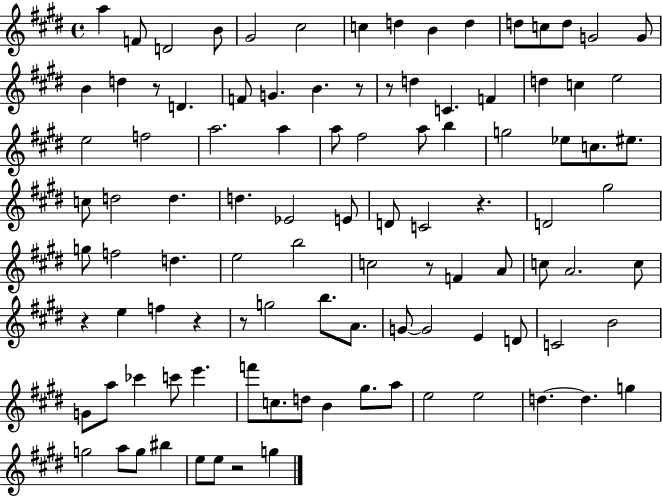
X:1
T:
M:C
L:1/8
K:E
a2 =F =D4 B | G4 c4 | =c2 =d2 B2 =d2 | =d =c =d =G4 =G |
B2 =d2 z =D3 | =F =G3 B3 z | z =d2 =C3 =F2 | =d2 =c2 e4 |
e4 =f4 | a6 a2 | a f4 a b2 | =g4 _e =c3/2 ^e3/2 |
=c =d4 =d3 | =d3 _E4 =E | =D =C4 z3 | =D4 g4 |
=g =f4 =d3 | e4 b4 | =c4 z =F2 A | =c A6 =c |
z2 e2 =f2 z2 | z =g4 b3/2 A3/2 | =G- =G4 E2 =D | =C4 B4 |
=G a _c'2 =c' e'3 | =f' =c3/2 =d B2 g3/2 a | e4 e4 | =d3- =d3 =g2 |
=g4 a =g ^b2 | e e z4 =g2 |]